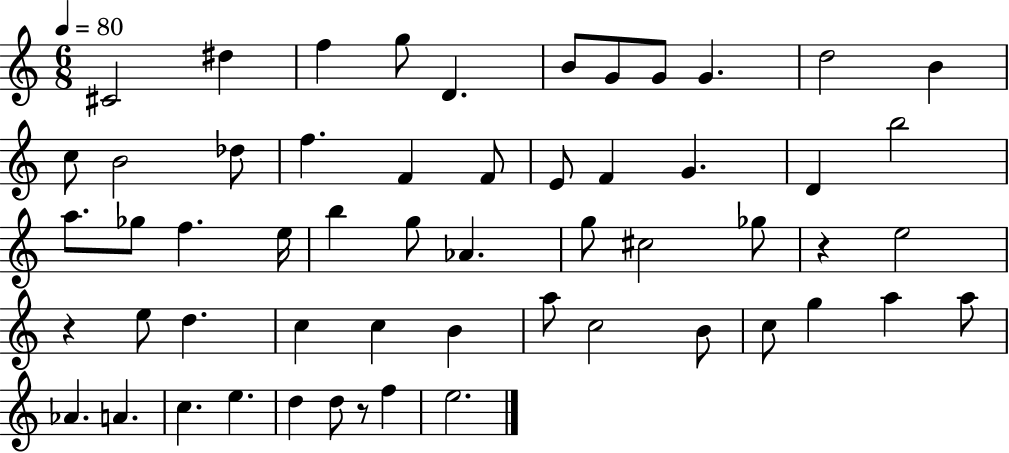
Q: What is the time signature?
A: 6/8